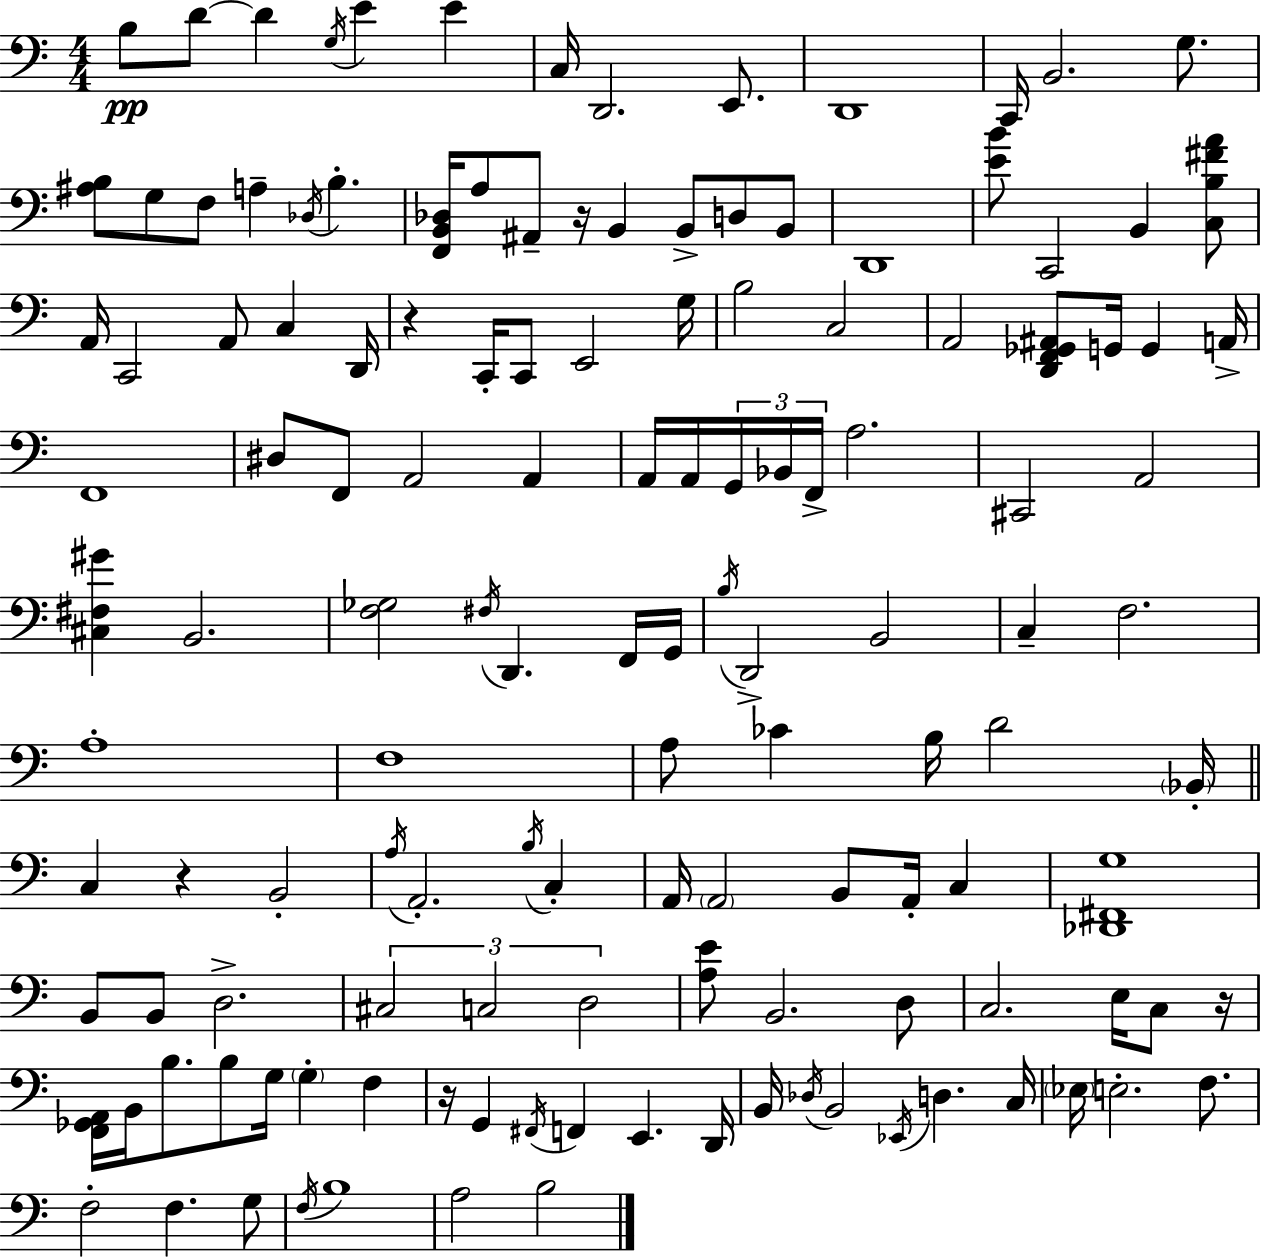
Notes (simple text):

B3/e D4/e D4/q {G3/s} E4/q E4/q C3/s D2/h. E2/e. D2/w C2/s B2/h. G3/e. [A#3,B3]/e G3/e F3/e A3/q {Db3/s} B3/q. [F2,B2,Db3]/s A3/e A#2/e R/s B2/q B2/e D3/e B2/e D2/w [E4,B4]/e C2/h B2/q [C3,B3,F#4,A4]/e A2/s C2/h A2/e C3/q D2/s R/q C2/s C2/e E2/h G3/s B3/h C3/h A2/h [D2,F2,Gb2,A#2]/e G2/s G2/q A2/s F2/w D#3/e F2/e A2/h A2/q A2/s A2/s 3(G2/s Bb2/s F2/s) A3/h. C#2/h A2/h [C#3,F#3,G#4]/q B2/h. [F3,Gb3]/h {F#3/s} D2/q. F2/s G2/s {B3/s} D2/h B2/h C3/q F3/h. A3/w F3/w A3/e Cb4/q B3/s D4/h Bb2/s C3/q R/q B2/h {A3/s} A2/h. {B3/s} C3/q A2/s A2/h B2/e A2/s C3/q [Db2,F#2,G3]/w B2/e B2/e D3/h. 3(C#3/h C3/h D3/h) [A3,E4]/e B2/h. D3/e C3/h. E3/s C3/e R/s [F2,Gb2,A2]/s B2/s B3/e. B3/e G3/s G3/q F3/q R/s G2/q {F#2/s} F2/q E2/q. D2/s B2/s {Db3/s} B2/h {Eb2/s} D3/q. C3/s Eb3/s E3/h. F3/e. F3/h F3/q. G3/e {F3/s} B3/w A3/h B3/h